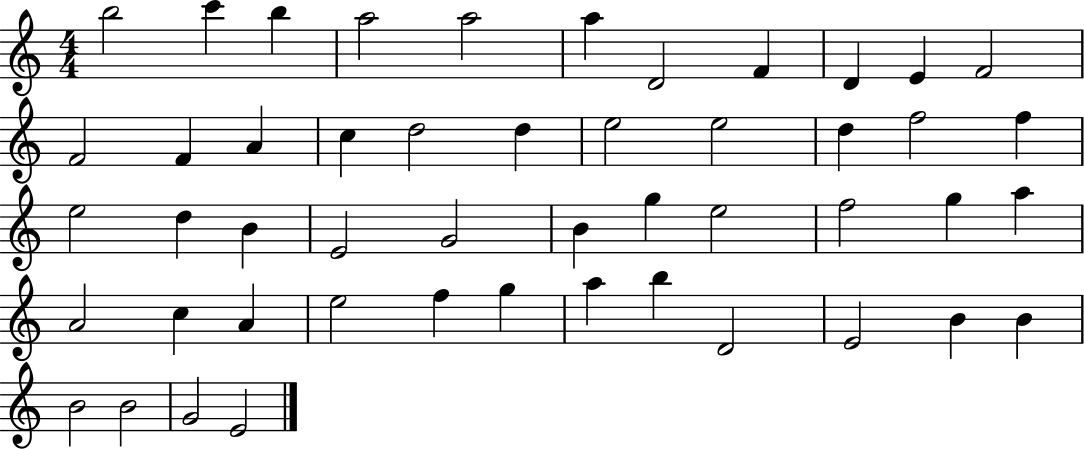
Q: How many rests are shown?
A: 0